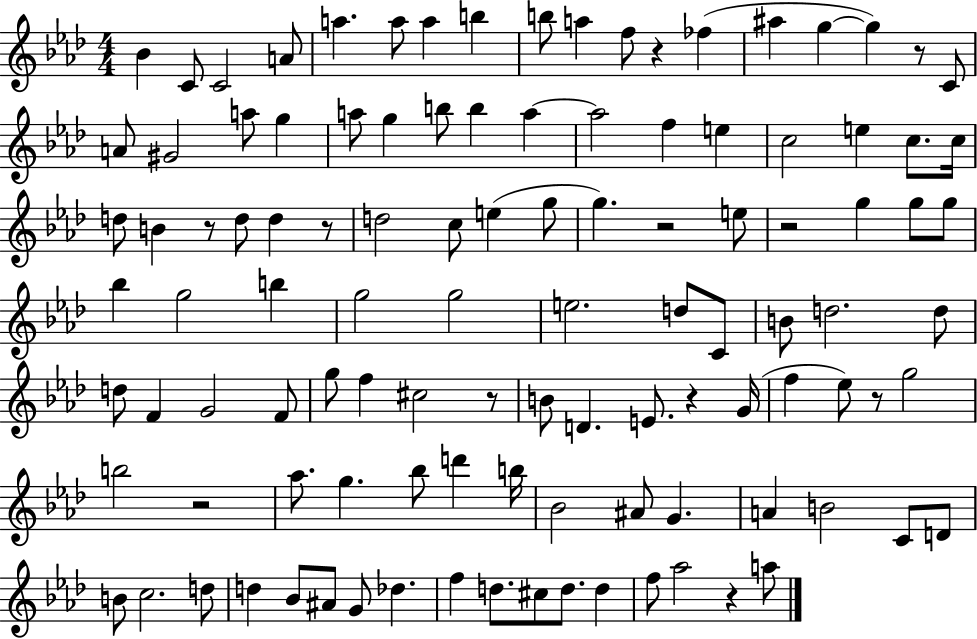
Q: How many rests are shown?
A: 11